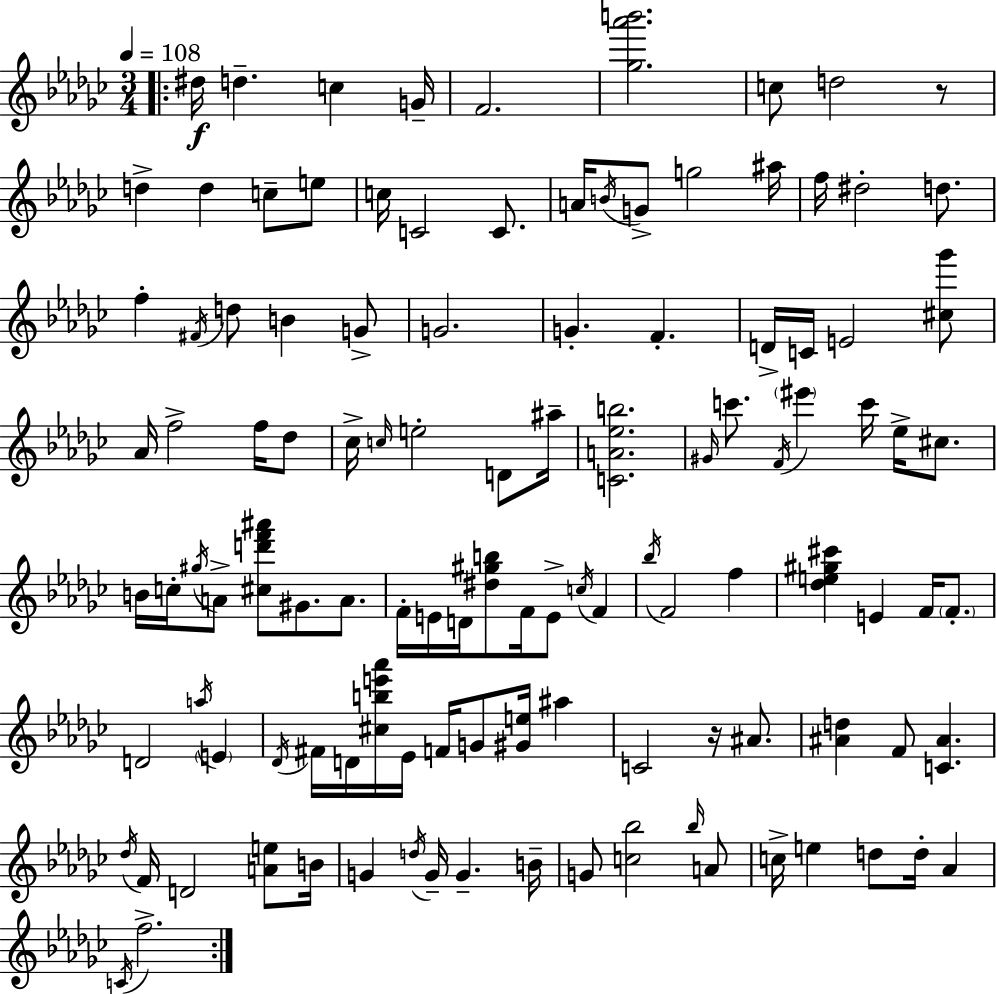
{
  \clef treble
  \numericTimeSignature
  \time 3/4
  \key ees \minor
  \tempo 4 = 108
  \repeat volta 2 { \bar ".|:" dis''16\f d''4.-- c''4 g'16-- | f'2. | <ges'' aes''' b'''>2. | c''8 d''2 r8 | \break d''4-> d''4 c''8-- e''8 | c''16 c'2 c'8. | a'16 \acciaccatura { b'16 } g'8-> g''2 ais''16 | f''16 dis''2-. d''8. | \break f''4-. \acciaccatura { fis'16 } d''8 b'4 g'8-> | g'2. | g'4.-. f'4.-. | d'16-> c'16 e'2 <cis'' ges'''>8 | \break aes'16 f''2-> f''16 des''8 | ces''16-> \grace { c''16 } e''2-. d'8 ais''16-- | <c' a' ees'' b''>2. | \grace { gis'16 } c'''8. \acciaccatura { f'16 } \parenthesize eis'''4 c'''16 ees''16-> cis''8. | \break b'16 c''16-. \acciaccatura { gis''16 } a'8-> <cis'' d''' f''' ais'''>8 gis'8. a'8. | f'16-. e'16 d'16 <dis'' gis'' b''>8 f'16 e'8-> \acciaccatura { c''16 } f'4 | \acciaccatura { bes''16 } f'2 f''4 | <des'' e'' gis'' cis'''>4 e'4 f'16 \parenthesize f'8.-. | \break d'2 \acciaccatura { a''16 } \parenthesize e'4 | \acciaccatura { des'16 } fis'16 d'16 <cis'' b'' e''' aes'''>16 ees'16 f'16 g'8 <gis' e''>16 ais''4 | c'2 r16 ais'8. | <ais' d''>4 f'8 <c' ais'>4. | \break \acciaccatura { des''16 } f'16 d'2 <a' e''>8 b'16 | g'4 \acciaccatura { d''16 } g'16-- g'4.-- b'16-- | g'8 <c'' bes''>2 \grace { bes''16 } a'8 | c''16-> e''4 d''8 d''16-. aes'4 | \break \acciaccatura { c'16 } f''2.-> | }
}